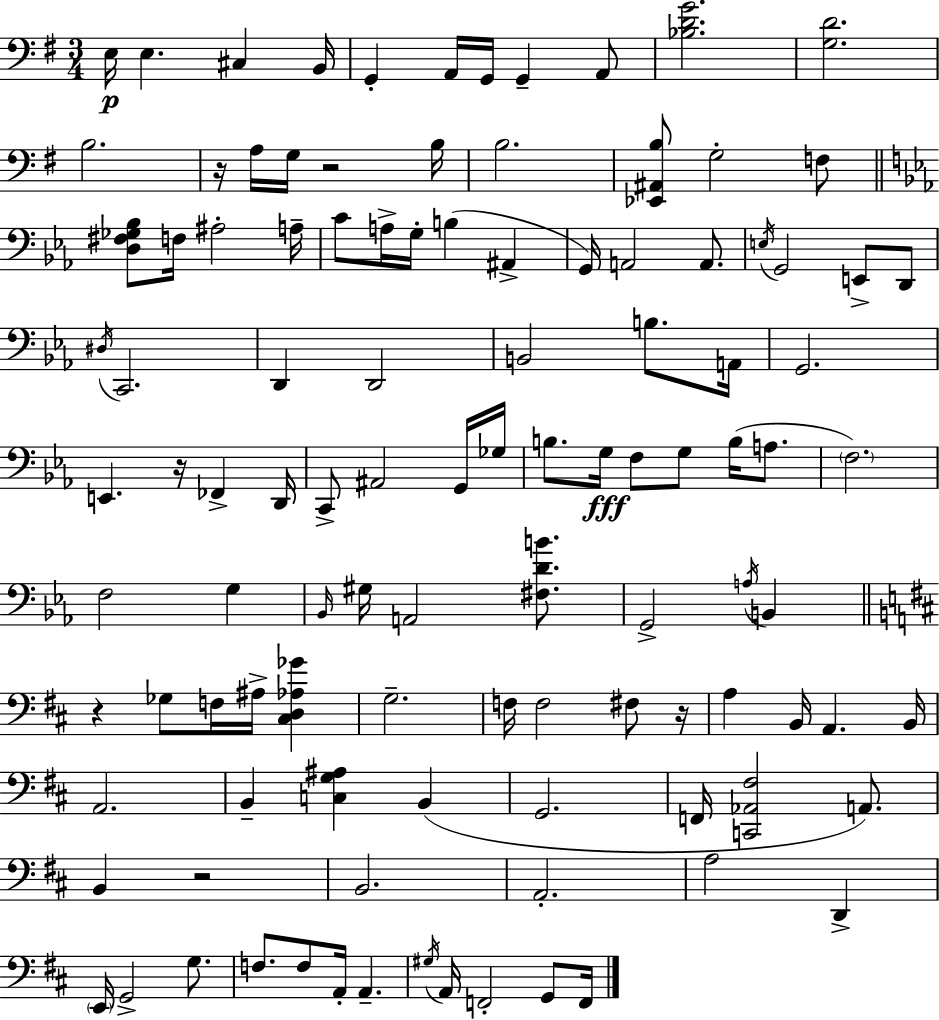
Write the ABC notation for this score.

X:1
T:
M:3/4
L:1/8
K:G clef=bass
!p!E,/2 E,3 ^C,2 B,,/2 | .G,,2 A,,/2 G,,/2 !tenuto!G,,2 A,, | [_B,DG]6 | [G,D]6 |
B,6 | z/2 A,/2 G,/2 z4 B,/2 | B,6 | [_E,,^A,,B,] .G,4 =F, ||
K:Eb clef=bass
[D,^F,_G,B,] =F,/2 .^A,4 !tenuto!=A,/2 | C !accent!=A,/2 .G,/2 (=B,2 !accent!^A,,2 | G,,/2) =A,,4 =A,,3/2 | {/=E,/2} G,,4 !accent!=E,, D,, |
{/^D,/2} C,,6 | D,,2 D,,4 | =B,,4 =B,3/2 =A,,/2 | G,,6 |
=E,,3 z/2 !accent!_F,,2 D,,/2 | !accent!C,, ^A,,4 G,,/2 _G,/2 | =B,3/2 !fff!G,/2 F, G, (=B,/2 =A,3/2 | F,6) |
F,4 G,2 | {B,,/2} ^G,/2 =A,,4 [^F,D=B]3/2 | !accent!G,,4 {/=A,/2} =B,,2 ||
K:Bm clef=bass
z2 _G, =F,/2 !accent!^A,/2 [C,D,_A,_G]2 | !tenuto!G,6 | =F,/2 =F,4 ^F, z/2 | A,2 B,,/2 A,,3 B,,/2 |
A,,6 | !tenuto!B,,2 [=C,G,^A,]2 (B,,2 | G,,6 | =F,,/2 [=C,,_A,,^F,]4 =A,,3/2) |
B,,2 z4 | B,,6 | .A,,6 | A,4 !accent!D,,2 |
E,,/2 !accent!G,,4 G,3/2 | =F,3/2 =F, .A,,/2 !tenuto!A,,3 | {/^G,/2} A,,/2 .=F,,4 =G,, =F,,/2 |]